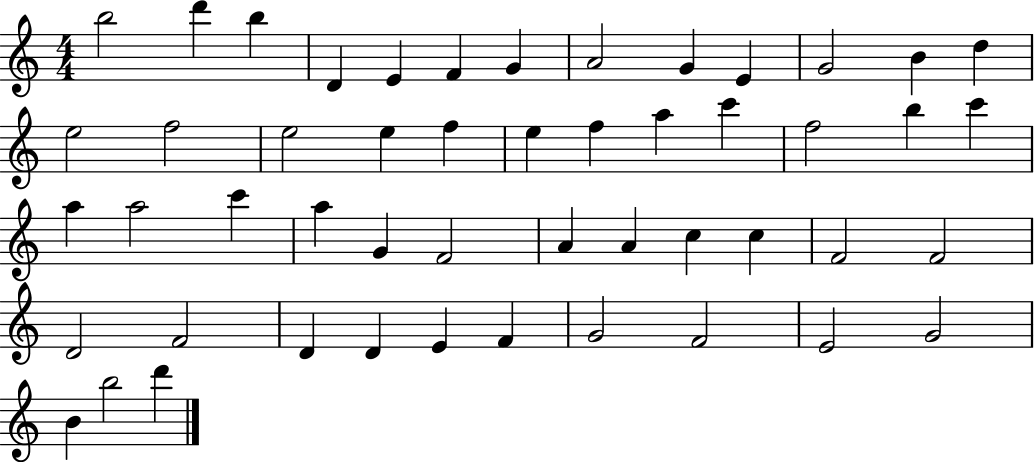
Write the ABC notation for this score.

X:1
T:
M:4/4
L:1/8
K:C
b4 d'2 b2 | D2 E2 F2 G2 | A4 G2 E2 | G4 B2 d2 |
e4 f4 | e4 e2 f2 | e2 f2 a2 c'2 | f4 b2 c'2 |
a2 a4 c'2 | a2 G2 F4 | A2 A2 c2 c2 | F4 F4 |
D4 F4 | D2 D2 E2 F2 | G4 F4 | E4 G4 |
B2 b4 d'2 |]